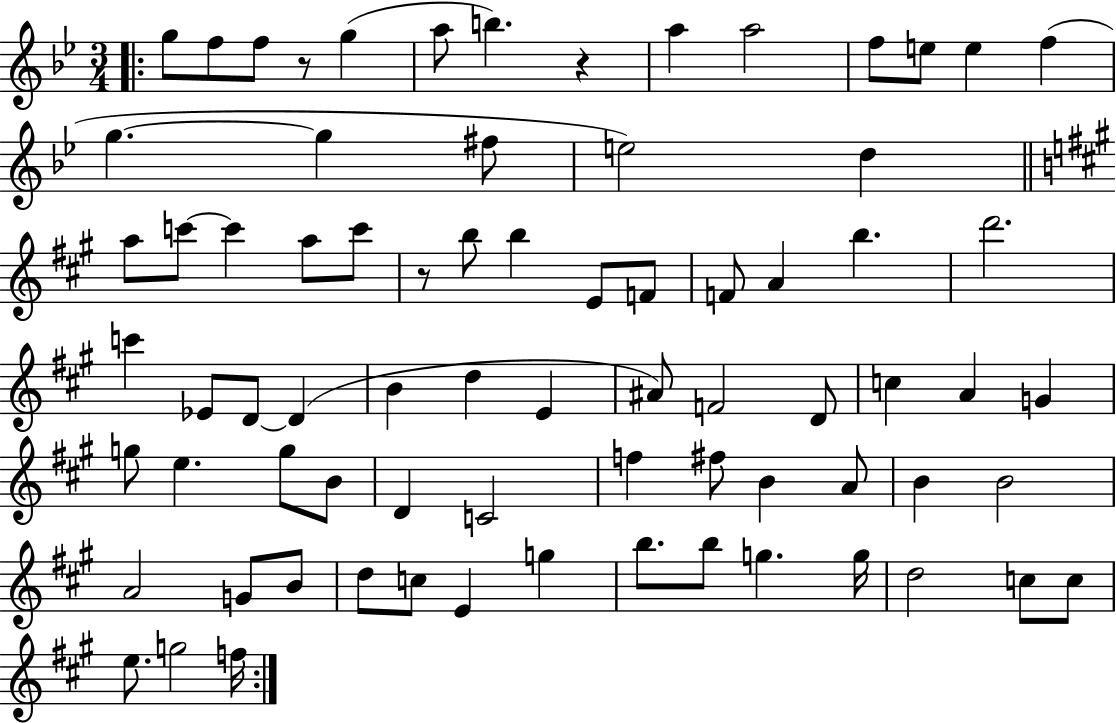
{
  \clef treble
  \numericTimeSignature
  \time 3/4
  \key bes \major
  \repeat volta 2 { \bar ".|:" g''8 f''8 f''8 r8 g''4( | a''8 b''4.) r4 | a''4 a''2 | f''8 e''8 e''4 f''4( | \break g''4.~ g''4 fis''8 | e''2) d''4 | \bar "||" \break \key a \major a''8 c'''8~ c'''4 a''8 c'''8 | r8 b''8 b''4 e'8 f'8 | f'8 a'4 b''4. | d'''2. | \break c'''4 ees'8 d'8~ d'4( | b'4 d''4 e'4 | ais'8) f'2 d'8 | c''4 a'4 g'4 | \break g''8 e''4. g''8 b'8 | d'4 c'2 | f''4 fis''8 b'4 a'8 | b'4 b'2 | \break a'2 g'8 b'8 | d''8 c''8 e'4 g''4 | b''8. b''8 g''4. g''16 | d''2 c''8 c''8 | \break e''8. g''2 f''16 | }
}